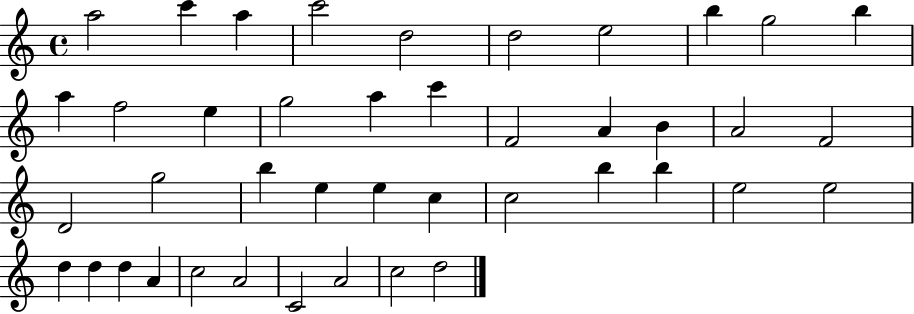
A5/h C6/q A5/q C6/h D5/h D5/h E5/h B5/q G5/h B5/q A5/q F5/h E5/q G5/h A5/q C6/q F4/h A4/q B4/q A4/h F4/h D4/h G5/h B5/q E5/q E5/q C5/q C5/h B5/q B5/q E5/h E5/h D5/q D5/q D5/q A4/q C5/h A4/h C4/h A4/h C5/h D5/h